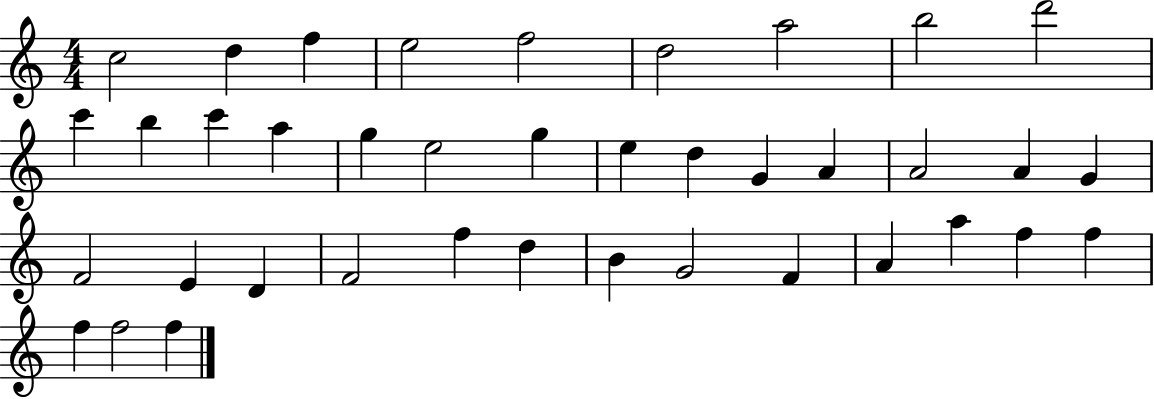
C5/h D5/q F5/q E5/h F5/h D5/h A5/h B5/h D6/h C6/q B5/q C6/q A5/q G5/q E5/h G5/q E5/q D5/q G4/q A4/q A4/h A4/q G4/q F4/h E4/q D4/q F4/h F5/q D5/q B4/q G4/h F4/q A4/q A5/q F5/q F5/q F5/q F5/h F5/q